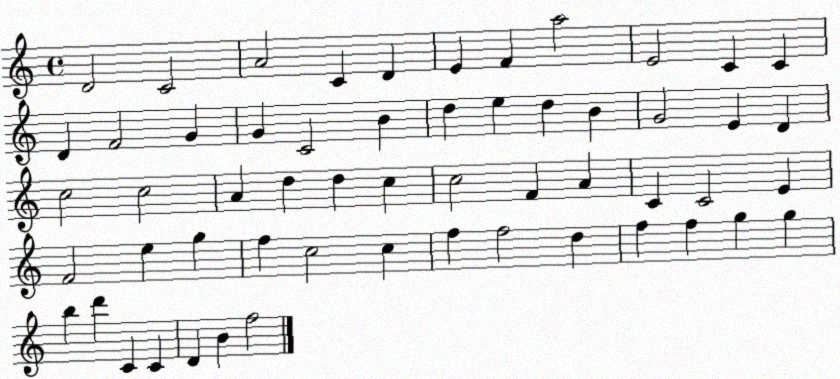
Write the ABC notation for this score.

X:1
T:
M:C
L:1/8
K:C
D4 C4 | A4 C2 D2 | E2 F2 a4 | E4 C2 C2 |
D2 F4 G2 | G2 C4 B2 | d2 e2 d2 B2 | G4 E2 D2 |
c4 c4 | A2 d2 d2 c2 | c4 F2 A2 | C2 C4 E2 |
F4 e2 g2 | f2 c4 c2 | f2 f4 d2 | f2 f2 g2 g2 |
b2 d'2 C2 C2 | D2 B2 f4 |]